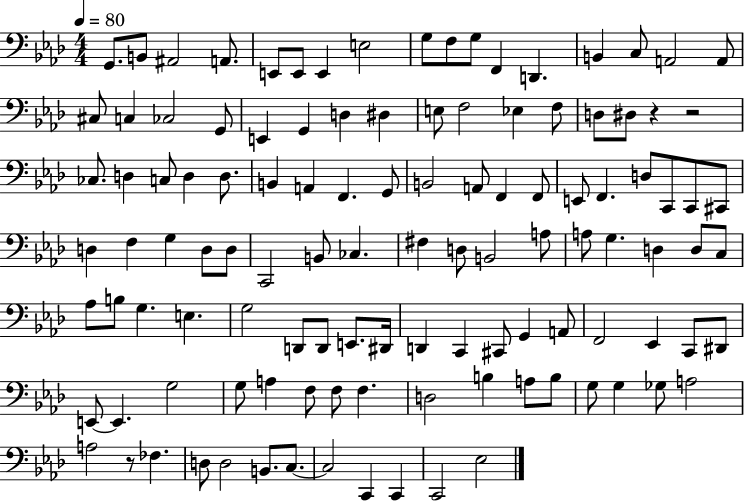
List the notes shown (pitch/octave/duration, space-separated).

G2/e. B2/e A#2/h A2/e. E2/e E2/e E2/q E3/h G3/e F3/e G3/e F2/q D2/q. B2/q C3/e A2/h A2/e C#3/e C3/q Cb3/h G2/e E2/q G2/q D3/q D#3/q E3/e F3/h Eb3/q F3/e D3/e D#3/e R/q R/h Cb3/e. D3/q C3/e D3/q D3/e. B2/q A2/q F2/q. G2/e B2/h A2/e F2/q F2/e E2/e F2/q. D3/e C2/e C2/e C#2/e D3/q F3/q G3/q D3/e D3/e C2/h B2/e Cb3/q. F#3/q D3/e B2/h A3/e A3/e G3/q. D3/q D3/e C3/e Ab3/e B3/e G3/q. E3/q. G3/h D2/e D2/e E2/e. D#2/s D2/q C2/q C#2/e G2/q A2/e F2/h Eb2/q C2/e D#2/e E2/e E2/q. G3/h G3/e A3/q F3/e F3/e F3/q. D3/h B3/q A3/e B3/e G3/e G3/q Gb3/e A3/h A3/h R/e Fb3/q. D3/e D3/h B2/e. C3/e. C3/h C2/q C2/q C2/h Eb3/h